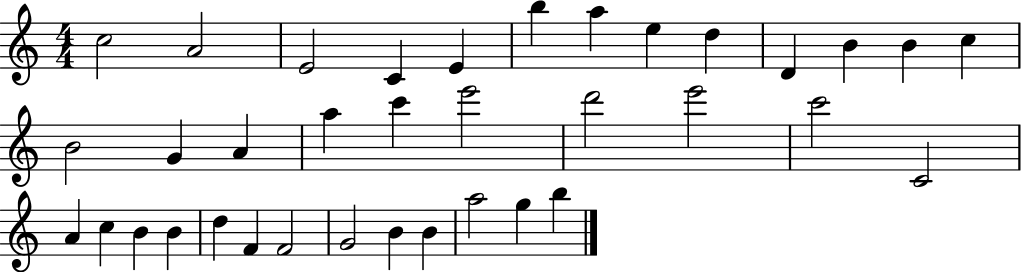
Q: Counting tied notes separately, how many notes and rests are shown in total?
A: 36